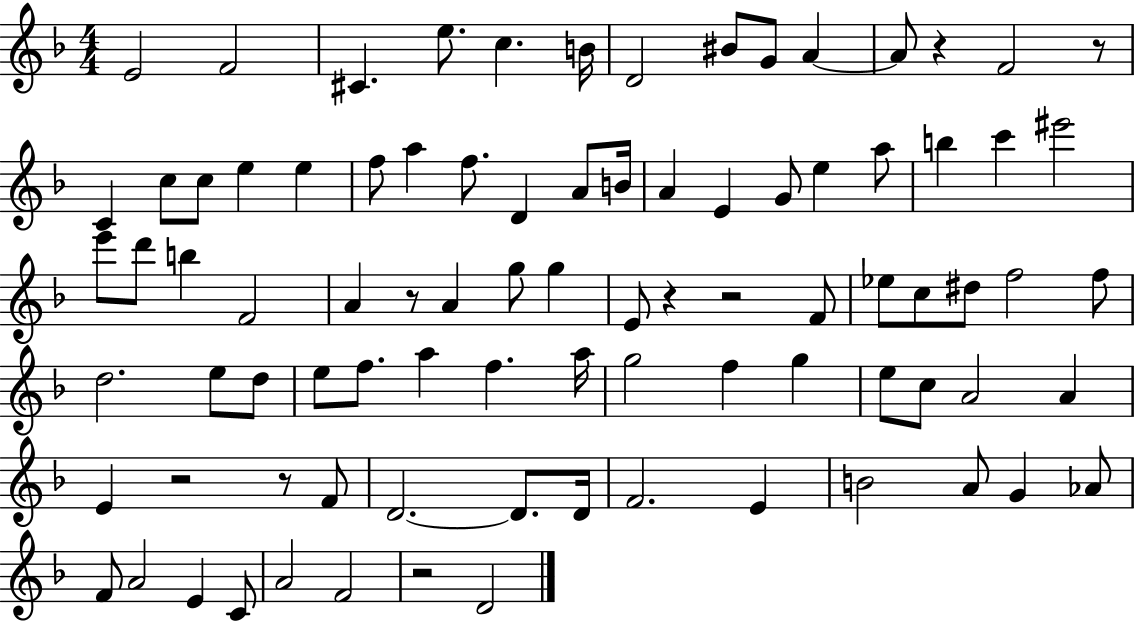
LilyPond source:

{
  \clef treble
  \numericTimeSignature
  \time 4/4
  \key f \major
  e'2 f'2 | cis'4. e''8. c''4. b'16 | d'2 bis'8 g'8 a'4~ | a'8 r4 f'2 r8 | \break c'4 c''8 c''8 e''4 e''4 | f''8 a''4 f''8. d'4 a'8 b'16 | a'4 e'4 g'8 e''4 a''8 | b''4 c'''4 eis'''2 | \break e'''8 d'''8 b''4 f'2 | a'4 r8 a'4 g''8 g''4 | e'8 r4 r2 f'8 | ees''8 c''8 dis''8 f''2 f''8 | \break d''2. e''8 d''8 | e''8 f''8. a''4 f''4. a''16 | g''2 f''4 g''4 | e''8 c''8 a'2 a'4 | \break e'4 r2 r8 f'8 | d'2.~ d'8. d'16 | f'2. e'4 | b'2 a'8 g'4 aes'8 | \break f'8 a'2 e'4 c'8 | a'2 f'2 | r2 d'2 | \bar "|."
}